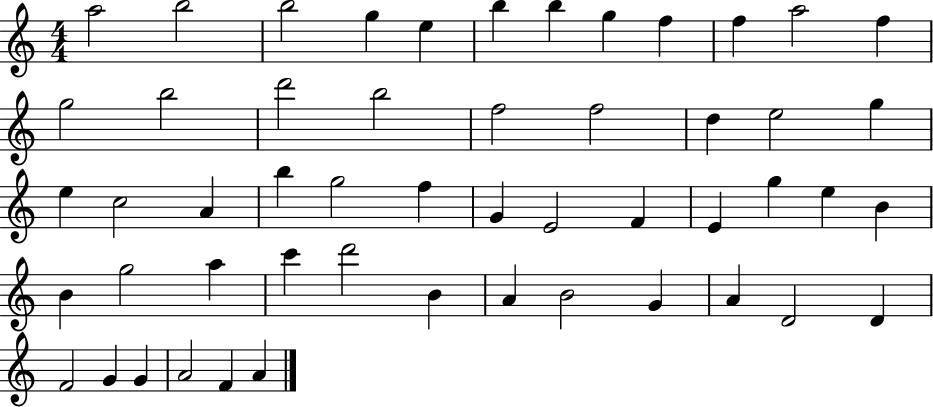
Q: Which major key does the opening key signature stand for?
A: C major